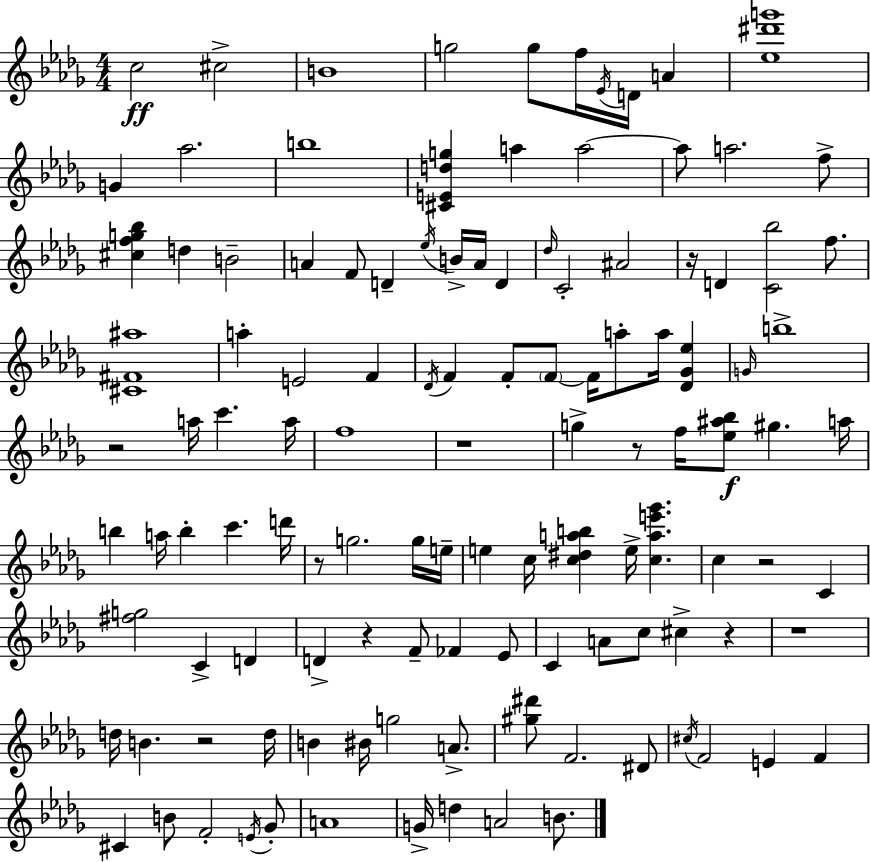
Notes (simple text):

C5/h C#5/h B4/w G5/h G5/e F5/s {Eb4/s} D4/s A4/q [Eb5,D#6,G6]/w G4/q Ab5/h. B5/w [C#4,E4,D5,G5]/q A5/q A5/h A5/e A5/h. F5/e [C#5,F5,G5,Bb5]/q D5/q B4/h A4/q F4/e D4/q {Eb5/s} B4/s A4/s D4/q {Db5/s} C4/h A#4/h R/s D4/q [C4,Bb5]/h F5/e. [C#4,F#4,A#5]/w A5/q E4/h F4/q {Db4/s} F4/q F4/e F4/e F4/s A5/e A5/s [Db4,Gb4,Eb5]/q {G4/s} B5/w R/h A5/s C6/q. A5/s F5/w R/w G5/q R/e F5/s [Eb5,A#5,Bb5]/e G#5/q. A5/s B5/q A5/s B5/q C6/q. D6/s R/e G5/h. G5/s E5/s E5/q C5/s [C5,D#5,A5,B5]/q E5/s [C5,A5,E6,Gb6]/q. C5/q R/h C4/q [F#5,G5]/h C4/q D4/q D4/q R/q F4/e Fb4/q Eb4/e C4/q A4/e C5/e C#5/q R/q R/w D5/s B4/q. R/h D5/s B4/q B#4/s G5/h A4/e. [G#5,D#6]/e F4/h. D#4/e {C#5/s} F4/h E4/q F4/q C#4/q B4/e F4/h {E4/s} Gb4/e A4/w G4/s D5/q A4/h B4/e.